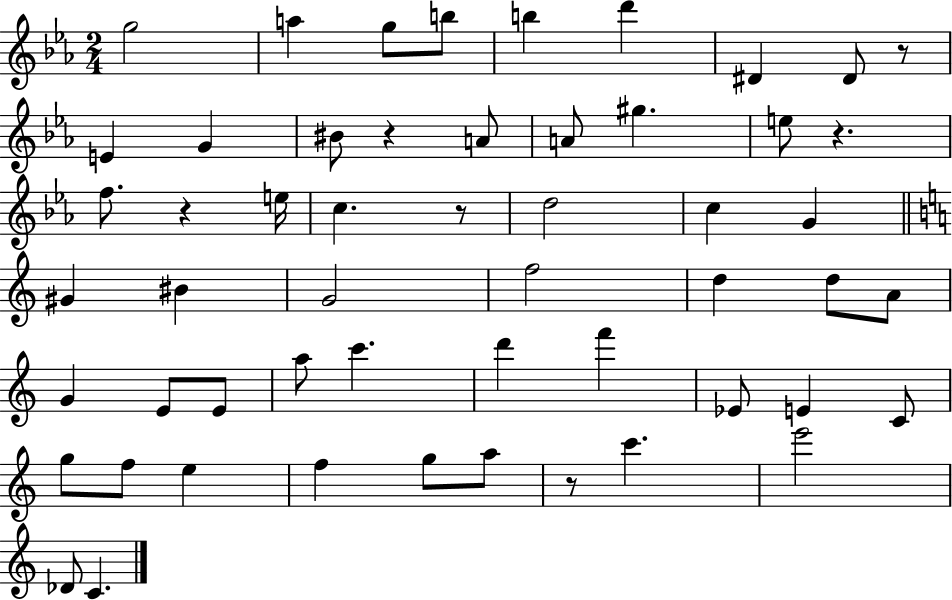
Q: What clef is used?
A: treble